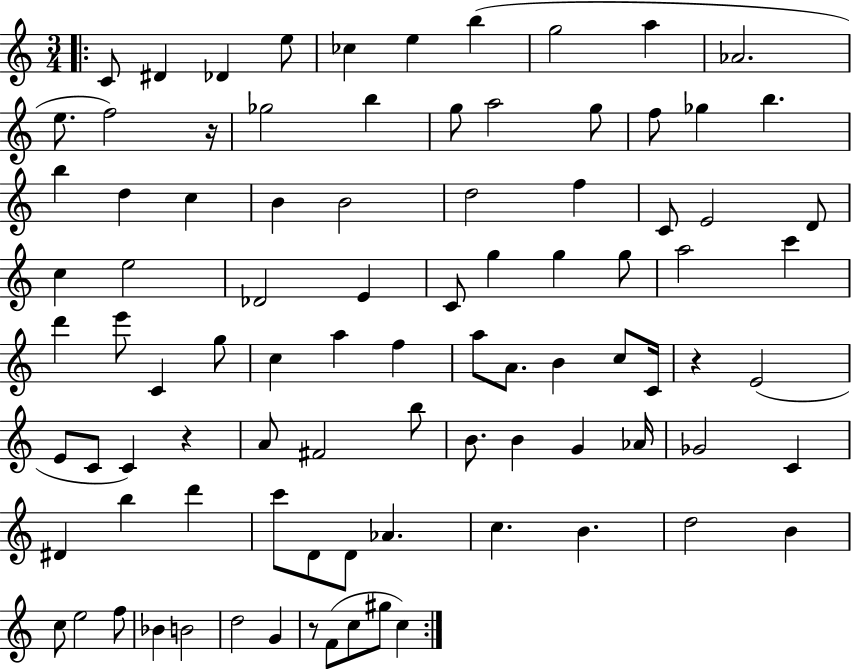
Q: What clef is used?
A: treble